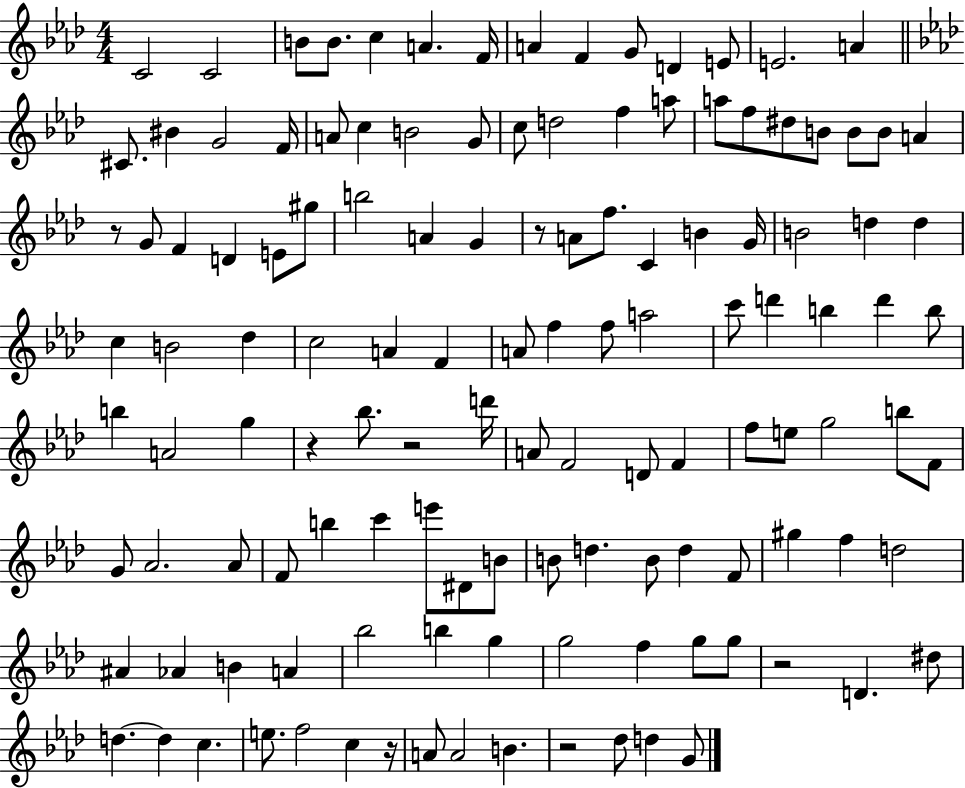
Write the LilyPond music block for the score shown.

{
  \clef treble
  \numericTimeSignature
  \time 4/4
  \key aes \major
  c'2 c'2 | b'8 b'8. c''4 a'4. f'16 | a'4 f'4 g'8 d'4 e'8 | e'2. a'4 | \break \bar "||" \break \key aes \major cis'8. bis'4 g'2 f'16 | a'8 c''4 b'2 g'8 | c''8 d''2 f''4 a''8 | a''8 f''8 dis''8 b'8 b'8 b'8 a'4 | \break r8 g'8 f'4 d'4 e'8 gis''8 | b''2 a'4 g'4 | r8 a'8 f''8. c'4 b'4 g'16 | b'2 d''4 d''4 | \break c''4 b'2 des''4 | c''2 a'4 f'4 | a'8 f''4 f''8 a''2 | c'''8 d'''4 b''4 d'''4 b''8 | \break b''4 a'2 g''4 | r4 bes''8. r2 d'''16 | a'8 f'2 d'8 f'4 | f''8 e''8 g''2 b''8 f'8 | \break g'8 aes'2. aes'8 | f'8 b''4 c'''4 e'''8 dis'8 b'8 | b'8 d''4. b'8 d''4 f'8 | gis''4 f''4 d''2 | \break ais'4 aes'4 b'4 a'4 | bes''2 b''4 g''4 | g''2 f''4 g''8 g''8 | r2 d'4. dis''8 | \break d''4.~ d''4 c''4. | e''8. f''2 c''4 r16 | a'8 a'2 b'4. | r2 des''8 d''4 g'8 | \break \bar "|."
}